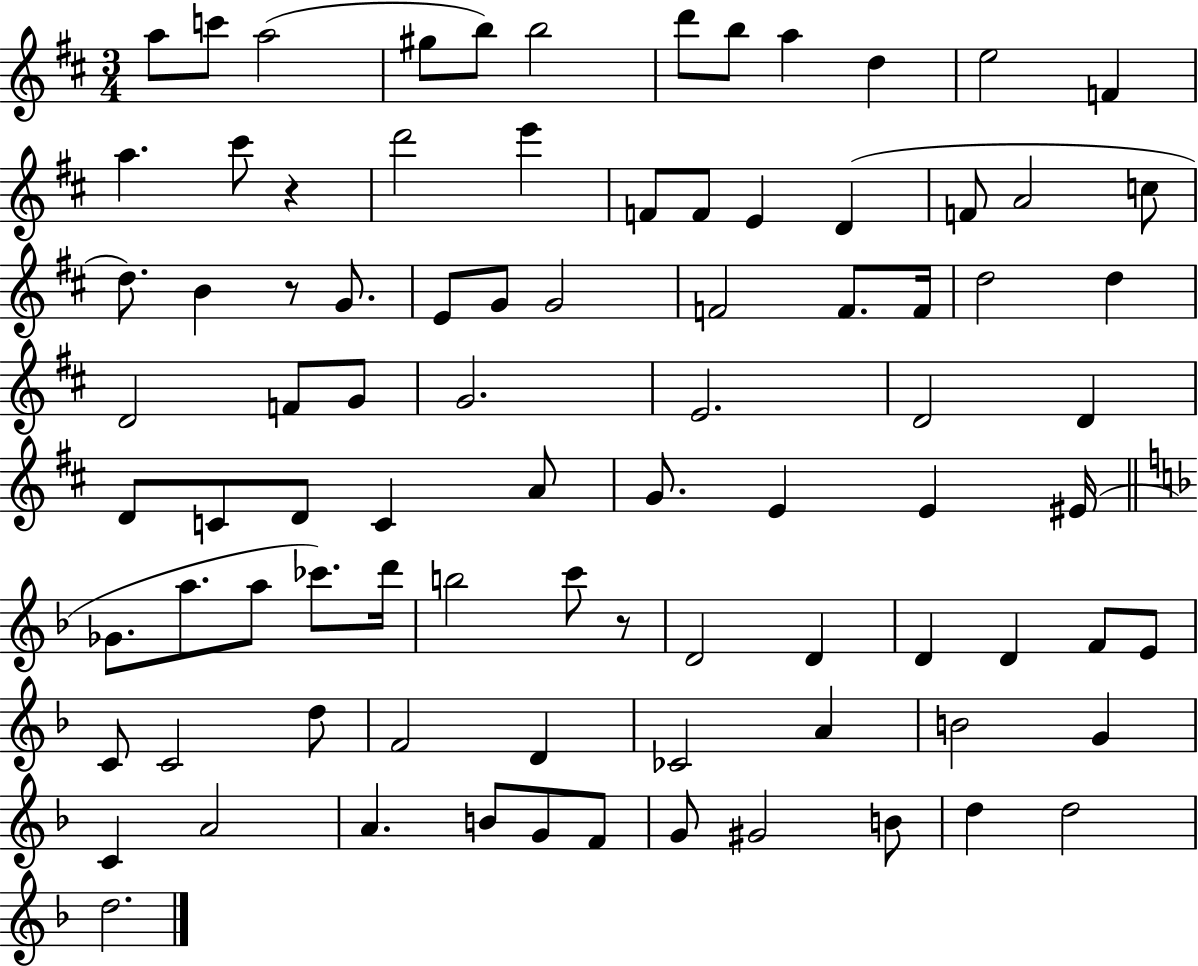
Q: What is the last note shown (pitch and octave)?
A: D5